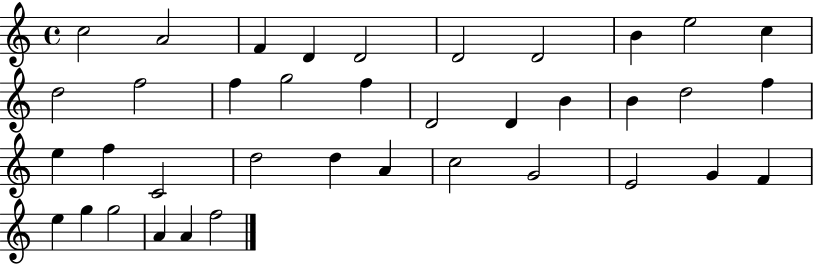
C5/h A4/h F4/q D4/q D4/h D4/h D4/h B4/q E5/h C5/q D5/h F5/h F5/q G5/h F5/q D4/h D4/q B4/q B4/q D5/h F5/q E5/q F5/q C4/h D5/h D5/q A4/q C5/h G4/h E4/h G4/q F4/q E5/q G5/q G5/h A4/q A4/q F5/h